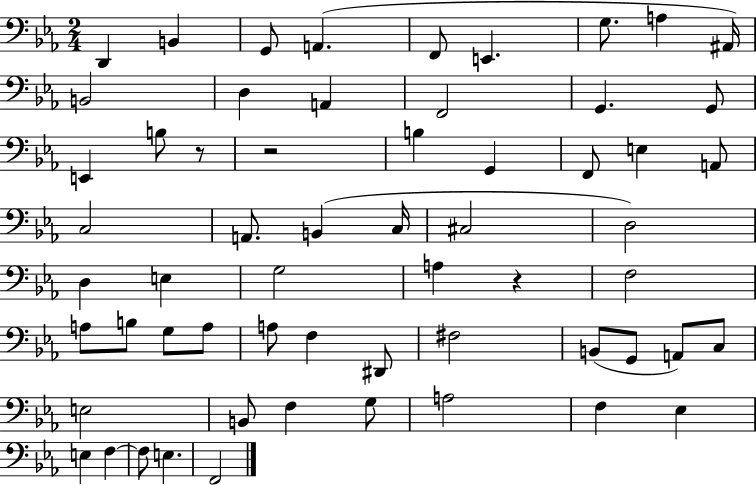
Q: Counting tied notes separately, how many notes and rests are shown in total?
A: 60